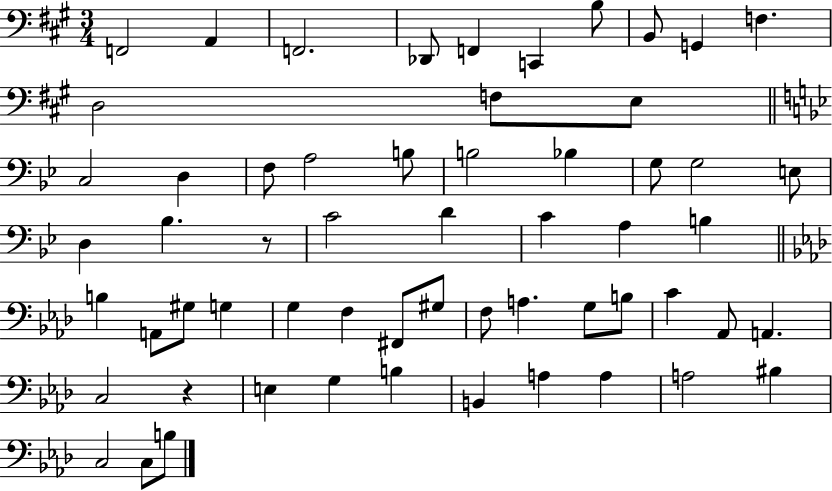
X:1
T:
M:3/4
L:1/8
K:A clef=bass
=F,,4 A,,2 | =F,,6 | _D,, =F,,2 =C,,2 B, | B,, =G,,2 =F,3 |
D,4 =F, E, ||
K:Bb clef=bass
C,4 D,2 | F, A,4 =B, | =B,4 _B,2 | G, G,4 =E, |
D,2 B,3 z | C4 D2 | C2 A,2 =B,2 ||
K:Fm clef=bass
=B,2 =A,, ^G, =G,2 | G,2 F,2 ^F,, ^G, | F, =A,3 G, =B, | C2 A,, =A,,3 |
C,4 z2 | =E,2 G,2 =B,2 | =B,,2 =A,2 =A,2 | =A,4 ^B,2 |
C,4 C, =B, |]